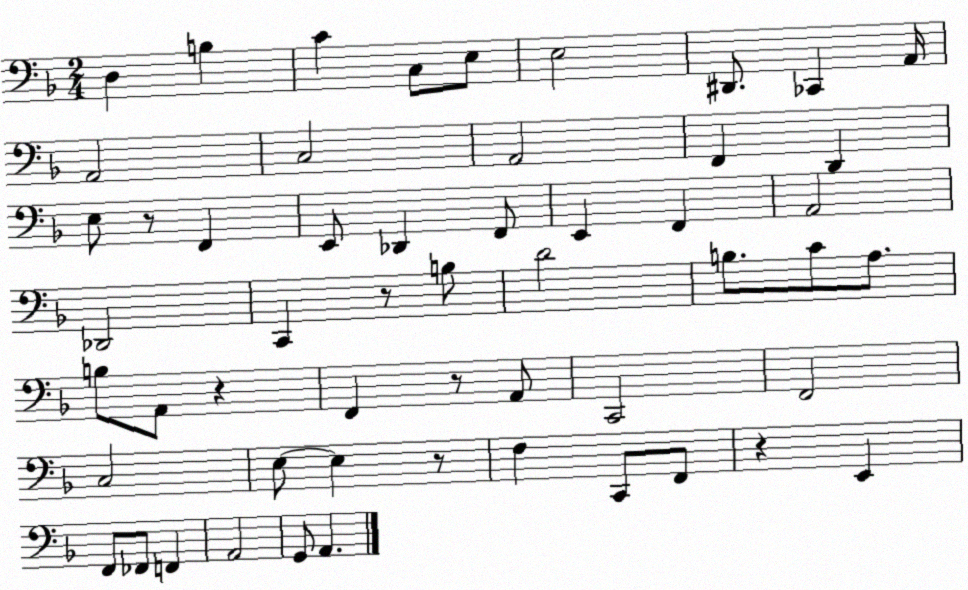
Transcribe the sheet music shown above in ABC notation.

X:1
T:
M:2/4
L:1/8
K:F clef=bass
D,2 =B,2 | C2 C, E, | E,4 | ^D,,3/2 _C,,2 A,,/2 |
A,,4 | C,4 | A,,4 | F,,2 D,,2 |
E, z F,,2 | E,, _D,,2 F,, | E,,2 F,,2 | A,,4 |
_D,,4 | C,,2 z =B, | D4 | =B,3/2 C A,3/2 |
=B, A,, z2 | F,,2 z A,, | C,,4 | F,,4 |
C,4 | E,- E,2 z | F,2 C,, F,, | z2 E,,2 |
F,, _F,, =F,,2 | A,,4 | G,, A,,3 |]